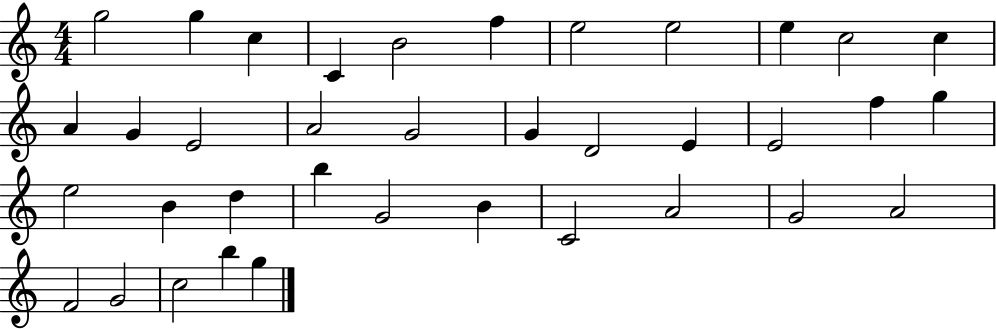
G5/h G5/q C5/q C4/q B4/h F5/q E5/h E5/h E5/q C5/h C5/q A4/q G4/q E4/h A4/h G4/h G4/q D4/h E4/q E4/h F5/q G5/q E5/h B4/q D5/q B5/q G4/h B4/q C4/h A4/h G4/h A4/h F4/h G4/h C5/h B5/q G5/q